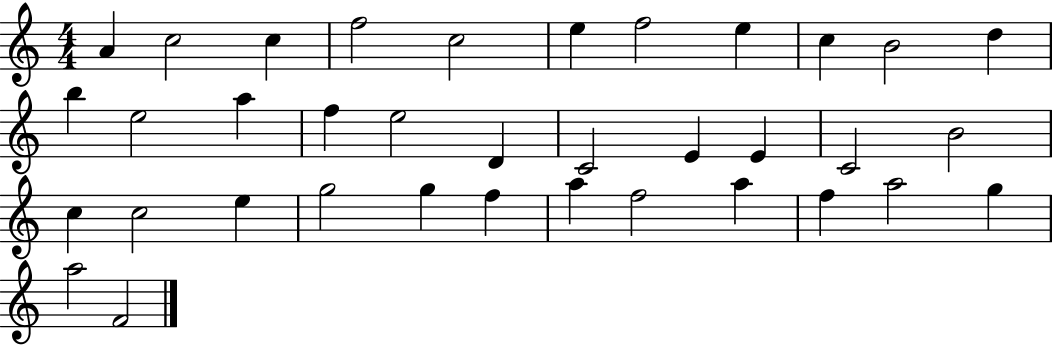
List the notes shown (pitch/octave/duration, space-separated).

A4/q C5/h C5/q F5/h C5/h E5/q F5/h E5/q C5/q B4/h D5/q B5/q E5/h A5/q F5/q E5/h D4/q C4/h E4/q E4/q C4/h B4/h C5/q C5/h E5/q G5/h G5/q F5/q A5/q F5/h A5/q F5/q A5/h G5/q A5/h F4/h